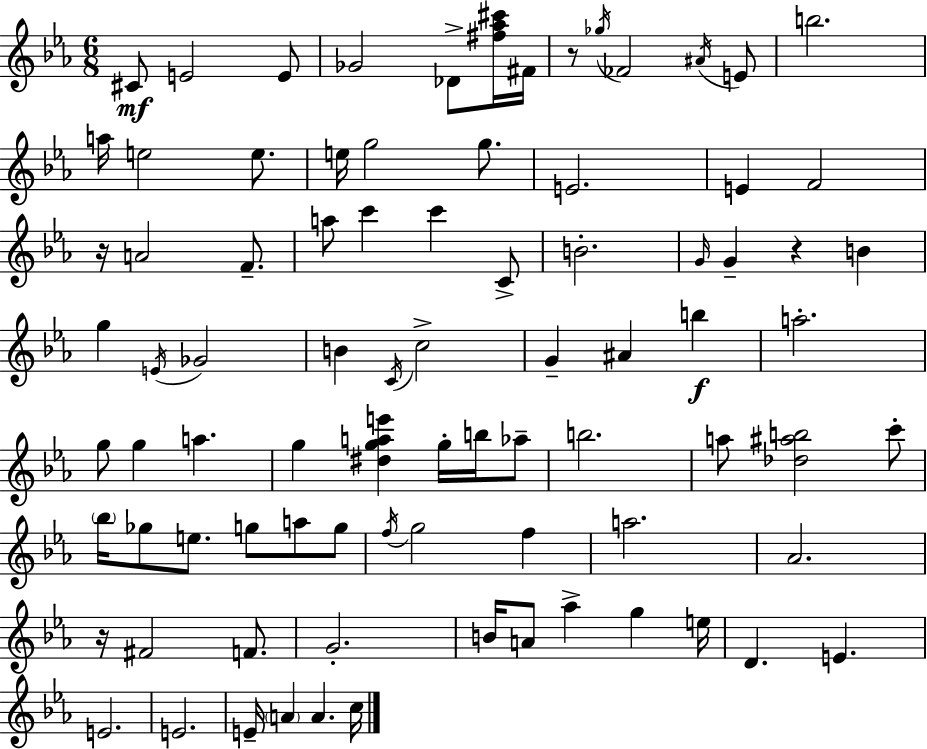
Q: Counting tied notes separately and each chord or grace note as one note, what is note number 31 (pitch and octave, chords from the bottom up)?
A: B4